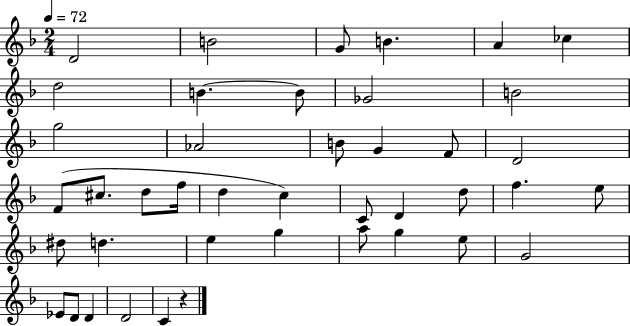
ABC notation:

X:1
T:
M:2/4
L:1/8
Q:1/4=72
K:F
D4 | =B4 | G =B3 | A2 _c2 |
d4 | =B3- =B | _G4 | =B4 |
g4 | _A4 | =B G2 F | D4 |
(F ^c3/2 d f/2 | d2 c2) | C D2 d | f3 e |
^d =d3 | e2 g2 | a g2 e | G4 |
_E D D2 | D4 | C2 z2 |]